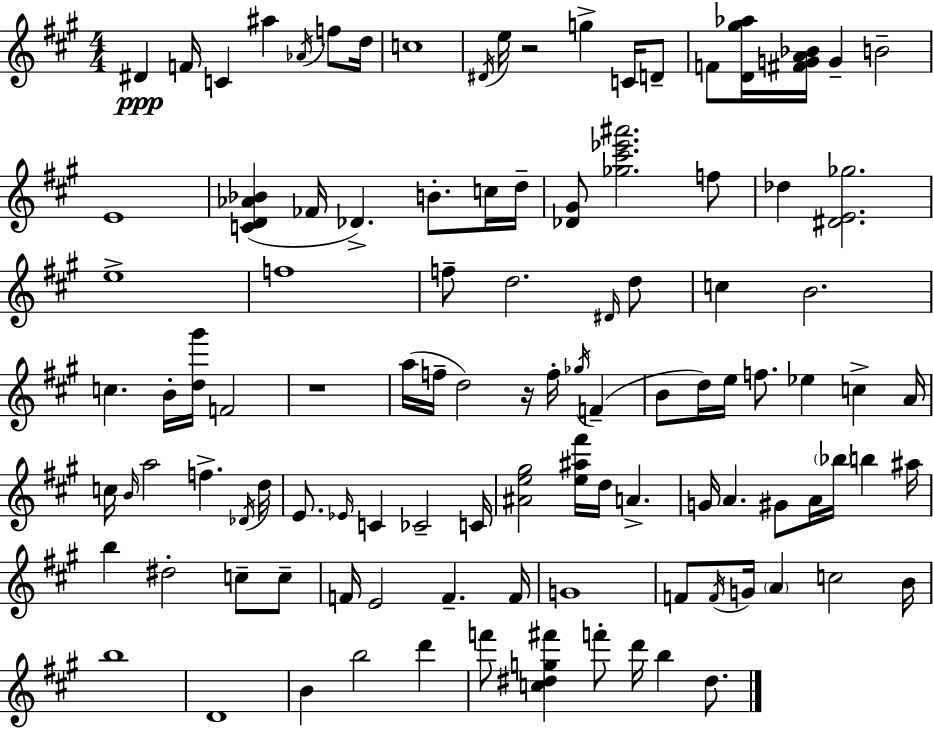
X:1
T:
M:4/4
L:1/8
K:A
!ppp!^D2 =F/2 =C2 ^a2 {/_A/2} =f =d/2 | =c8 | {/^D/2} e/2 z4 !accent!=g2 =C/2 !tenuto!=D | =F [Dg_a]/2 [^F=G=A_B]/2 !tenuto!=G2 !tenuto!=B4 |
E8 | ([=CD_A_B]2 _F/2 !accent!_D3) .=B3/2 =c/2 !tenuto!=d/2 | [_DG] [_gc'_e'^a']6 =f | _d2 [^DE_g]6 |
!accent!e8 | =f8 | !tenuto!=f d6 {^D/2} =d | =c2 B6 |
=c3 .B/2 [dg']/2 =F4 | z8 | (a/2 !tenuto!=f/2 d4) z/2 .=f/2 {/_g/2} (!tenuto!=F2 | B d/2) e/2 =f3/2 _e2 !accent!=c2 A/2 |
=c/2 {B/2} a4 !accent!=f3 {/_D/2} =d/2 | E3/2 {_E/2} =C2 !tenuto!_C4 =C/2 | [^Aeg]4 [e^af']/2 d/2 !accent!=A3 | =G/2 A3 ^G A/2 _b/2 =b2 ^a/2 |
b2 .^d4 !tenuto!=c !tenuto!=c | =F/2 E4 !tenuto!=F3 =F/2 | =G8 | =F {/=F/2} =G/2 A2 =c4 B/2 |
b8 | D8 | B2 b4 d'2 | =f' [=c^d=g^f']2 .=f' =d'/2 b2 ^d3/2 |]